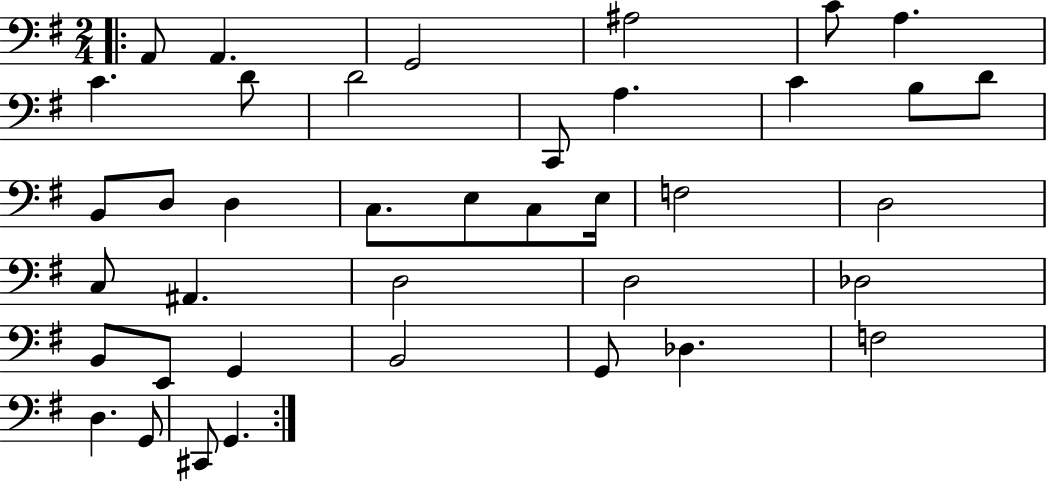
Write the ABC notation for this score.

X:1
T:
M:2/4
L:1/8
K:G clef=bass
|: A,, A,,3 | G,,4 | ^A,4 | C A,3 |
C3 D | D4 | C,, A,3 | C2 B, D |
B,, D, D,2 | C,3/2 E, C, E,/2 | =F,4 | D,4 |
C, ^A,,3 | D,4 | D,4 | _D,4 |
B,, E,, G,,2 | B,,4 | G,, _D,3 | =F,4 |
D,3 G,, | ^C,, G,,3 :|